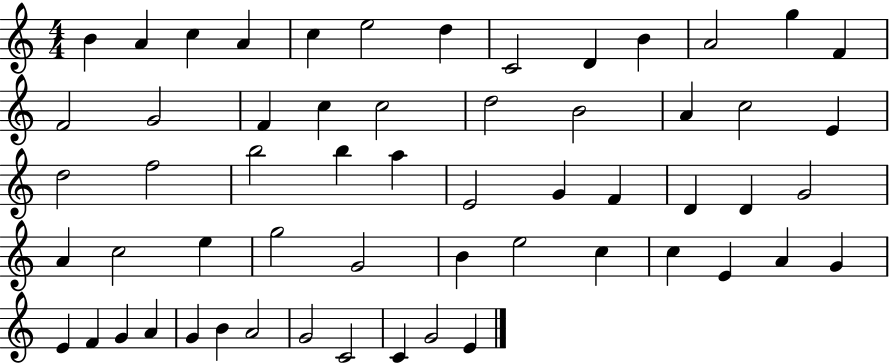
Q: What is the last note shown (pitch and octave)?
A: E4